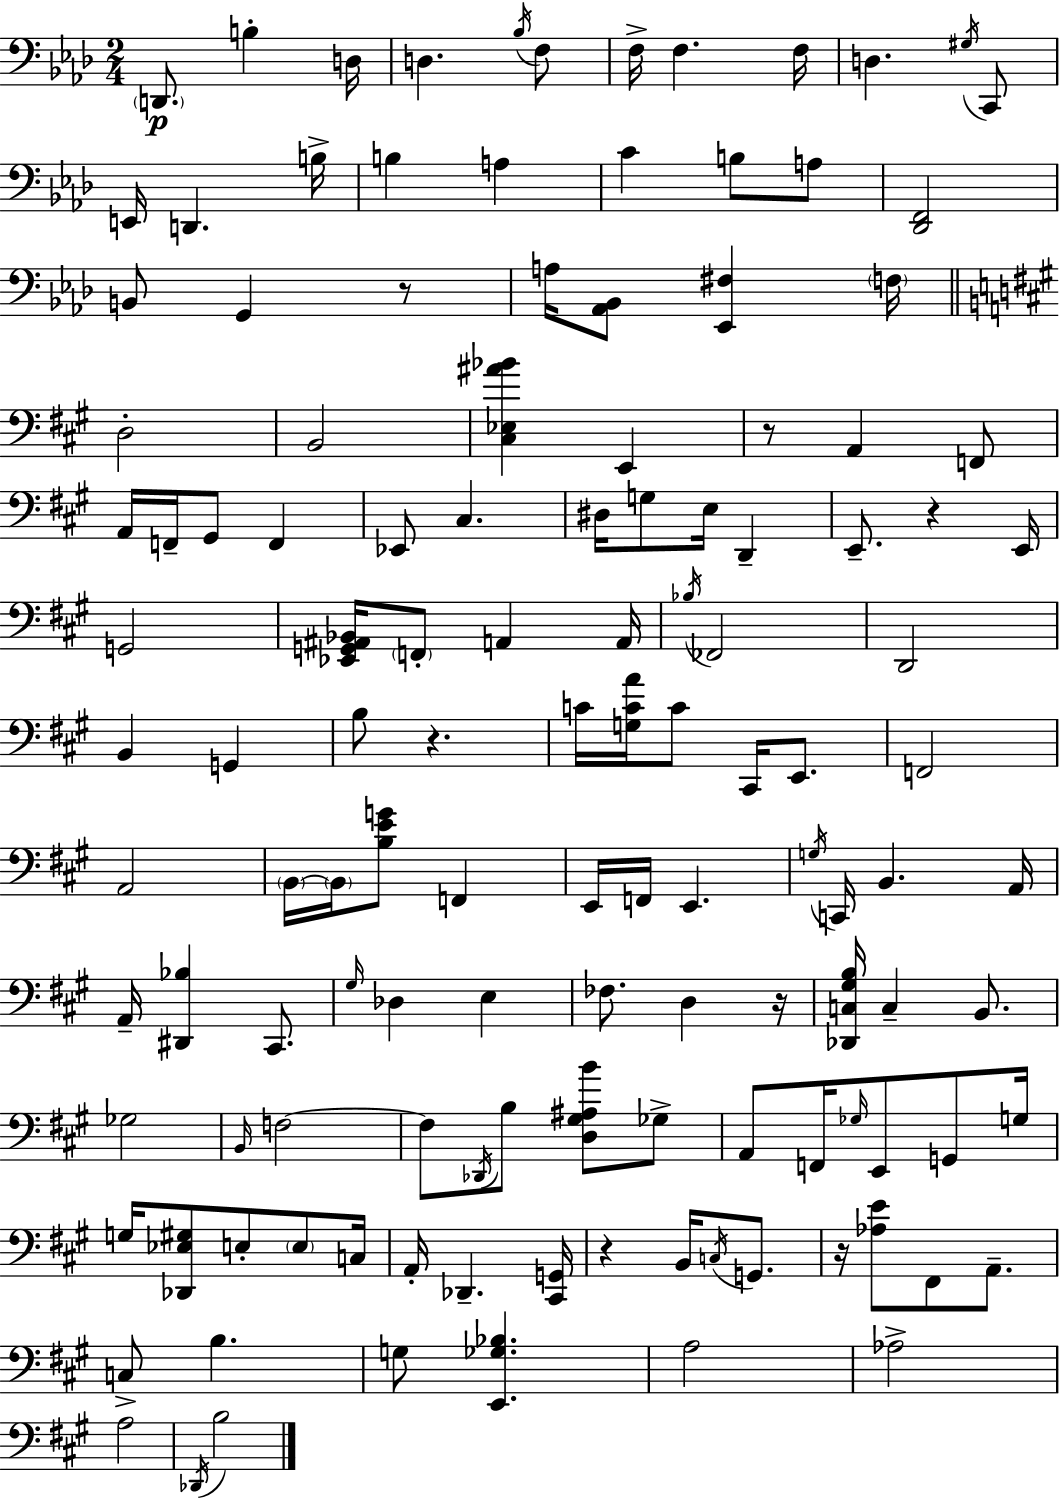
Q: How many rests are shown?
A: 7